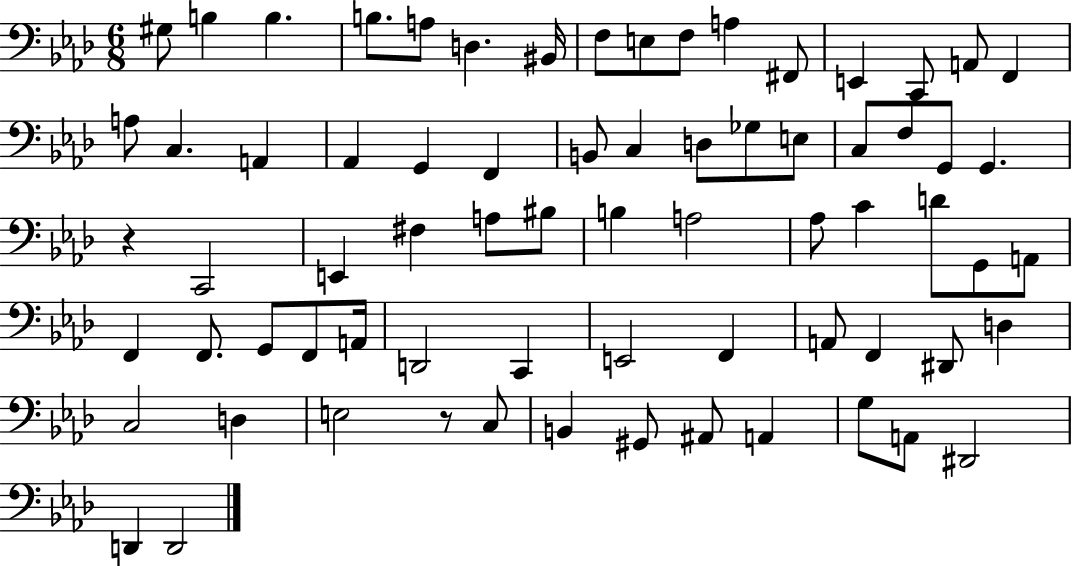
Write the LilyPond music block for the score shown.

{
  \clef bass
  \numericTimeSignature
  \time 6/8
  \key aes \major
  gis8 b4 b4. | b8. a8 d4. bis,16 | f8 e8 f8 a4 fis,8 | e,4 c,8 a,8 f,4 | \break a8 c4. a,4 | aes,4 g,4 f,4 | b,8 c4 d8 ges8 e8 | c8 f8 g,8 g,4. | \break r4 c,2 | e,4 fis4 a8 bis8 | b4 a2 | aes8 c'4 d'8 g,8 a,8 | \break f,4 f,8. g,8 f,8 a,16 | d,2 c,4 | e,2 f,4 | a,8 f,4 dis,8 d4 | \break c2 d4 | e2 r8 c8 | b,4 gis,8 ais,8 a,4 | g8 a,8 dis,2 | \break d,4 d,2 | \bar "|."
}